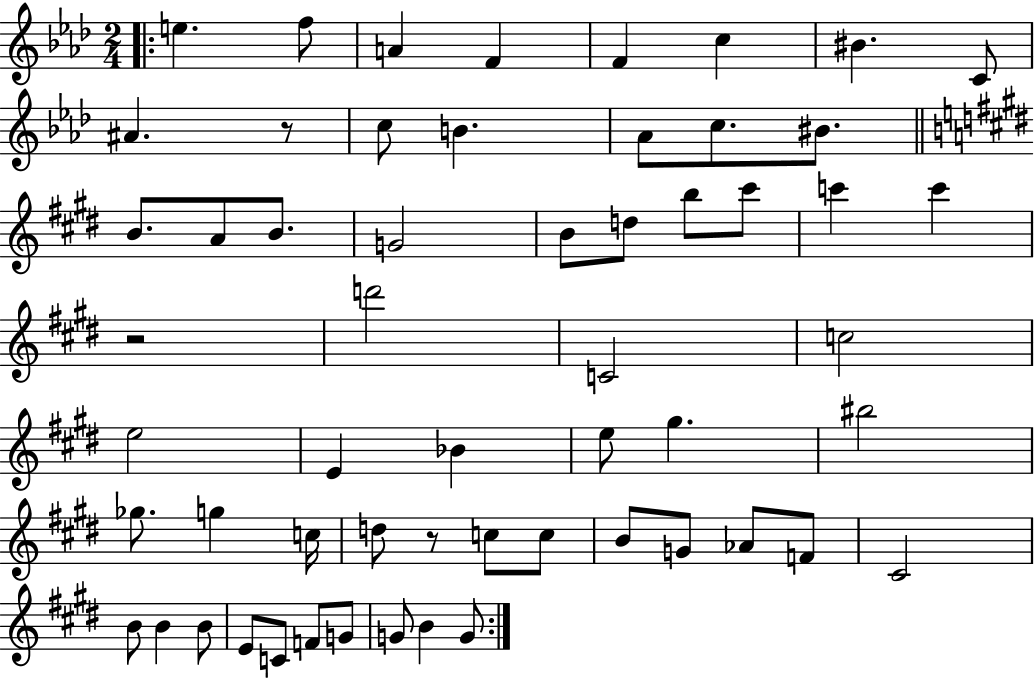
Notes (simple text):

E5/q. F5/e A4/q F4/q F4/q C5/q B#4/q. C4/e A#4/q. R/e C5/e B4/q. Ab4/e C5/e. B#4/e. B4/e. A4/e B4/e. G4/h B4/e D5/e B5/e C#6/e C6/q C6/q R/h D6/h C4/h C5/h E5/h E4/q Bb4/q E5/e G#5/q. B#5/h Gb5/e. G5/q C5/s D5/e R/e C5/e C5/e B4/e G4/e Ab4/e F4/e C#4/h B4/e B4/q B4/e E4/e C4/e F4/e G4/e G4/e B4/q G4/e